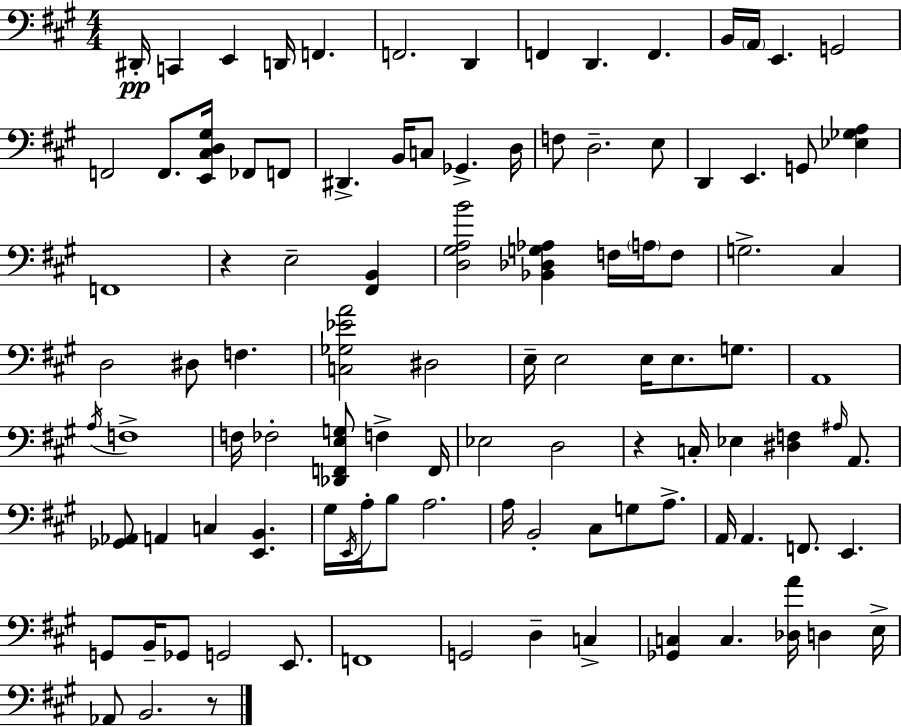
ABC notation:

X:1
T:
M:4/4
L:1/8
K:A clef=bass
!pp!.^D,,/2 =C,,2 E,,2 =D,,/2 =F,,3 | =F,,6 D,,2 | =F,,2 D,,3 =F,,3 | B,,/2 A,,/2 E,,3 =G,,4 |
=F,,4 =F,,3/2 [E,,C,D,G,]/2 _F,, =F,, | !accent!^D,,3 B,,/2 =C, !accent!_G,,3 =D,/2 | =F, !tenuto!D,6 E, | D,,2 E,,3 =G,, [_E,_G,A,]2 |
=F,,8 | z2 !tenuto!E,4 [F,,B,,]2 | [D,G,A,B]4 [_B,,_D,=G,_A,]2 =F,/2 =A,/2 =F, | !accent!=G,6 C,2 |
D,4 ^D, =F,3 | [=C,_G,_EA]4 ^D,4 | !tenuto!E,/2 E,4 E,/2 E,3/2 =G,3/2 | A,,8 |
{/A,/2} !accent!=F,8 | =F,/2 ._F,4 [_D,,=F,,E,=G,] !accent!=F,2 =F,,/2 | _E,4 D,4 | z2 .=C,/2 _E,2 [^D,=F,]2 {^A,/2} =A,,3/2 |
[_G,,_A,,] =A,,2 =C,2 [E,,B,,]3 | G,/2 {/E,,/2} .A,/2 B, A,6 | A,/2 .B,,4 C, =G, !accent!A,3/2 | A,,/2 A,,3 =F,,3/2 E,,3 |
=G,, !tenuto!B,,/2 _G,, =G,,4 E,,3/2 | =F,,8 | =G,,4 !tenuto!D,2 !accent!=C,2 | [_G,,=C,]2 =C,3 [_D,A]/2 =D,2 !accent!E,/2 |
_A,, B,,6 z |]